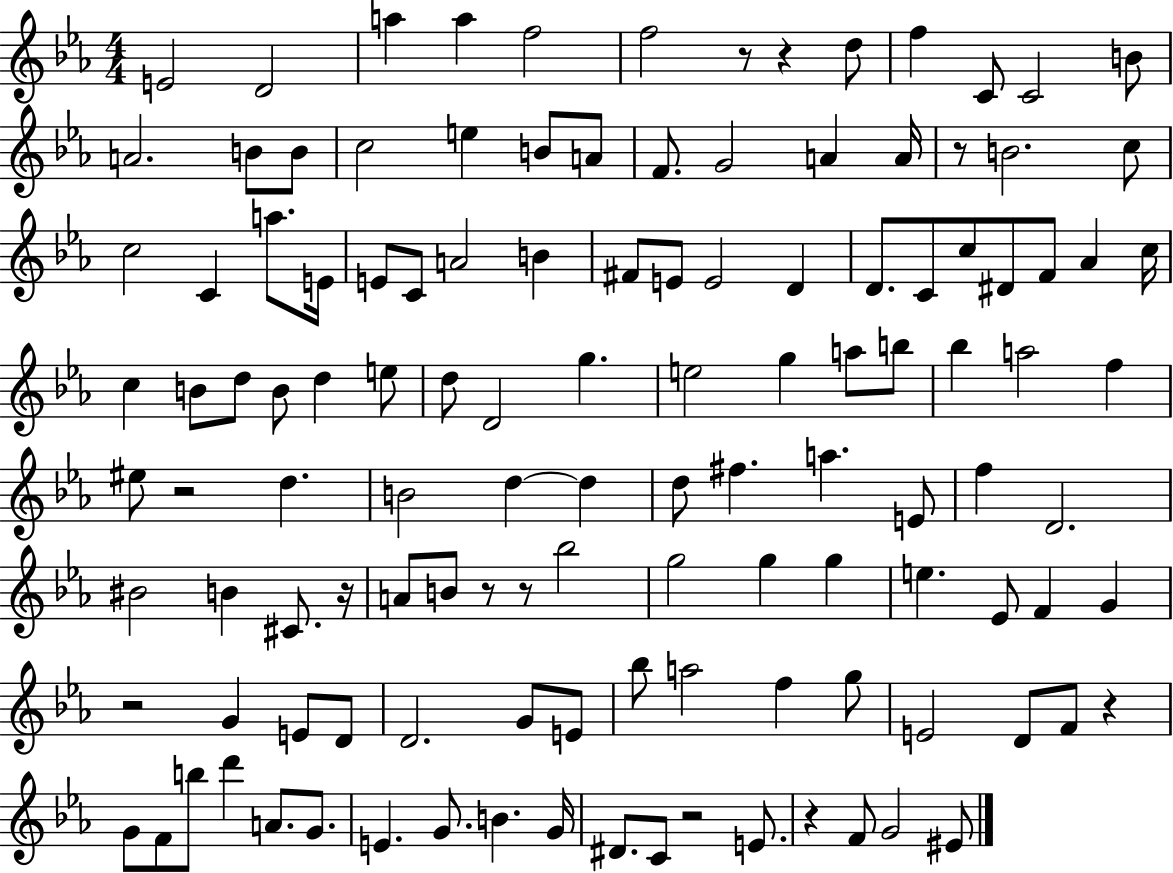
E4/h D4/h A5/q A5/q F5/h F5/h R/e R/q D5/e F5/q C4/e C4/h B4/e A4/h. B4/e B4/e C5/h E5/q B4/e A4/e F4/e. G4/h A4/q A4/s R/e B4/h. C5/e C5/h C4/q A5/e. E4/s E4/e C4/e A4/h B4/q F#4/e E4/e E4/h D4/q D4/e. C4/e C5/e D#4/e F4/e Ab4/q C5/s C5/q B4/e D5/e B4/e D5/q E5/e D5/e D4/h G5/q. E5/h G5/q A5/e B5/e Bb5/q A5/h F5/q E#5/e R/h D5/q. B4/h D5/q D5/q D5/e F#5/q. A5/q. E4/e F5/q D4/h. B#4/h B4/q C#4/e. R/s A4/e B4/e R/e R/e Bb5/h G5/h G5/q G5/q E5/q. Eb4/e F4/q G4/q R/h G4/q E4/e D4/e D4/h. G4/e E4/e Bb5/e A5/h F5/q G5/e E4/h D4/e F4/e R/q G4/e F4/e B5/e D6/q A4/e. G4/e. E4/q. G4/e. B4/q. G4/s D#4/e. C4/e R/h E4/e. R/q F4/e G4/h E#4/e